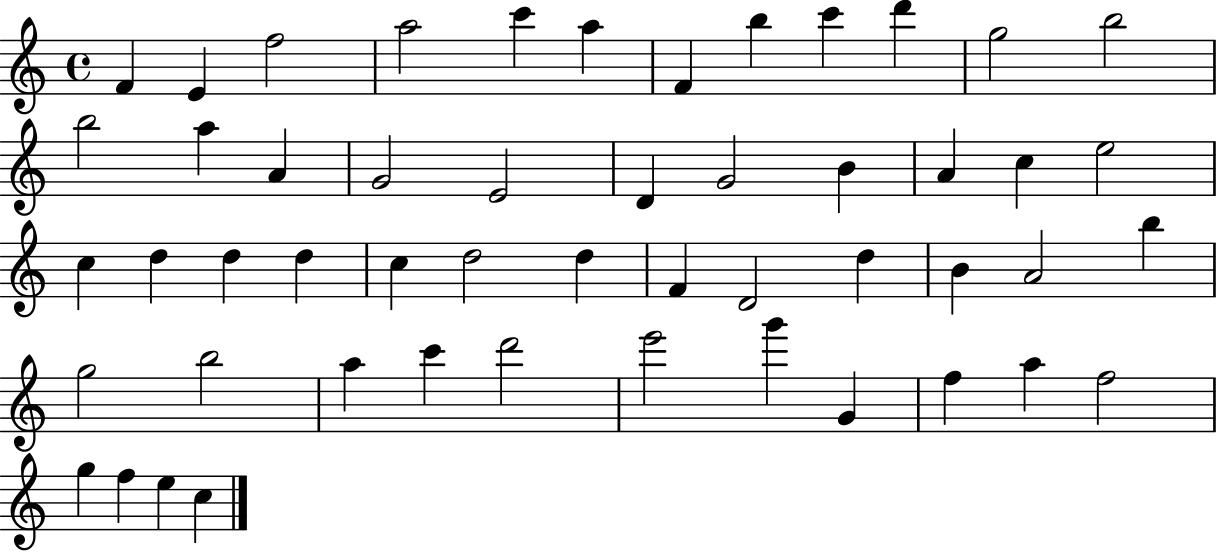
F4/q E4/q F5/h A5/h C6/q A5/q F4/q B5/q C6/q D6/q G5/h B5/h B5/h A5/q A4/q G4/h E4/h D4/q G4/h B4/q A4/q C5/q E5/h C5/q D5/q D5/q D5/q C5/q D5/h D5/q F4/q D4/h D5/q B4/q A4/h B5/q G5/h B5/h A5/q C6/q D6/h E6/h G6/q G4/q F5/q A5/q F5/h G5/q F5/q E5/q C5/q